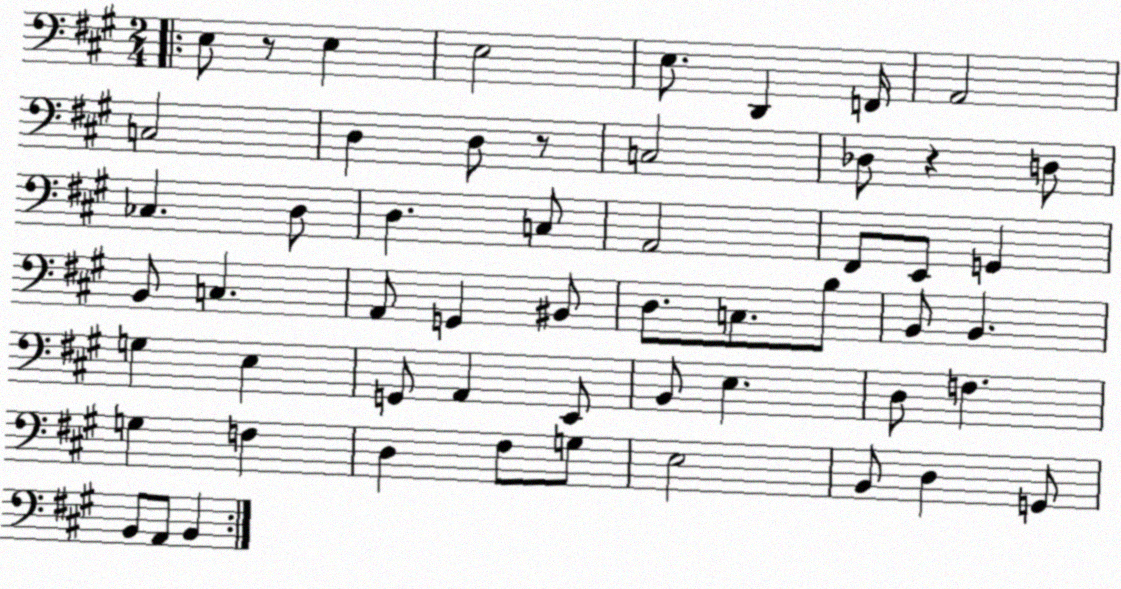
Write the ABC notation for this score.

X:1
T:
M:2/4
L:1/8
K:A clef=bass
|: E, z E,2 | E,4 | E,3/2 D,,2 =F,,/2 | A,,4 |
=C,4 | D,2 D, z | =C,4 | _D, z2 =D, |
_C,3 D, | D,3 =C, | A,,4 | F,, E,, =G,,2 |
B,, =C,3 | A,, =G,,2 ^B,, | D,3/2 =C,3/2 B, | B,, B,,3 |
=G,2 E,2 | =G,, A,,2 E,, | B,, E,3 | D, =F,3 |
=G,2 =F,2 | D,2 F, =G, | E,4 | B,, D,2 =G,, |
B,, A,, B,,2 :|